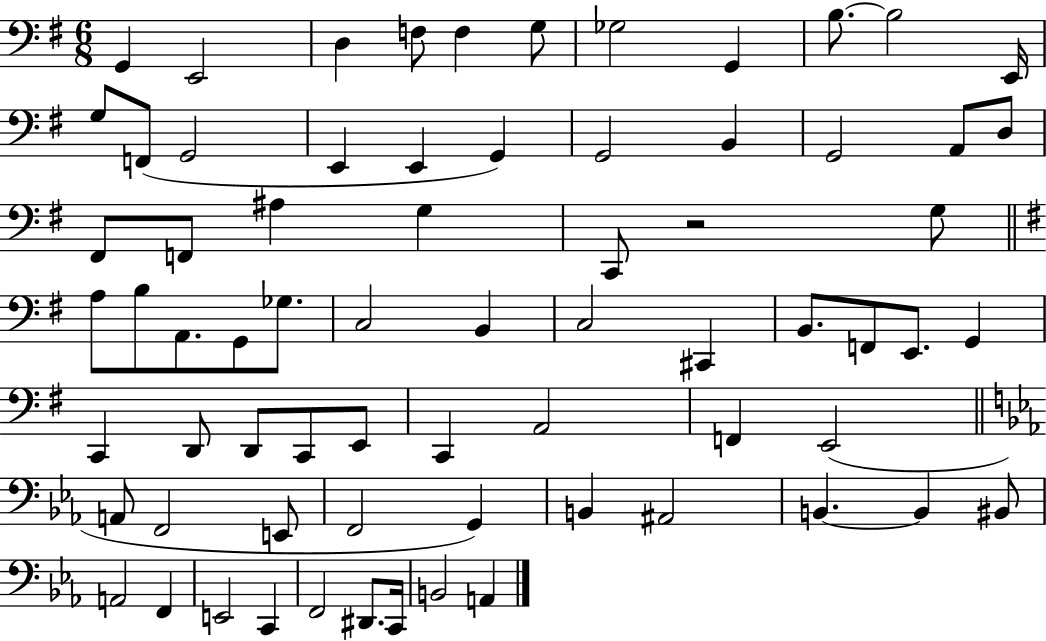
{
  \clef bass
  \numericTimeSignature
  \time 6/8
  \key g \major
  g,4 e,2 | d4 f8 f4 g8 | ges2 g,4 | b8.~ b2 e,16 | \break g8 f,8( g,2 | e,4 e,4 g,4) | g,2 b,4 | g,2 a,8 d8 | \break fis,8 f,8 ais4 g4 | c,8 r2 g8 | \bar "||" \break \key e \minor a8 b8 a,8. g,8 ges8. | c2 b,4 | c2 cis,4 | b,8. f,8 e,8. g,4 | \break c,4 d,8 d,8 c,8 e,8 | c,4 a,2 | f,4 e,2( | \bar "||" \break \key ees \major a,8 f,2 e,8 | f,2 g,4) | b,4 ais,2 | b,4.~ b,4 bis,8 | \break a,2 f,4 | e,2 c,4 | f,2 dis,8. c,16 | b,2 a,4 | \break \bar "|."
}